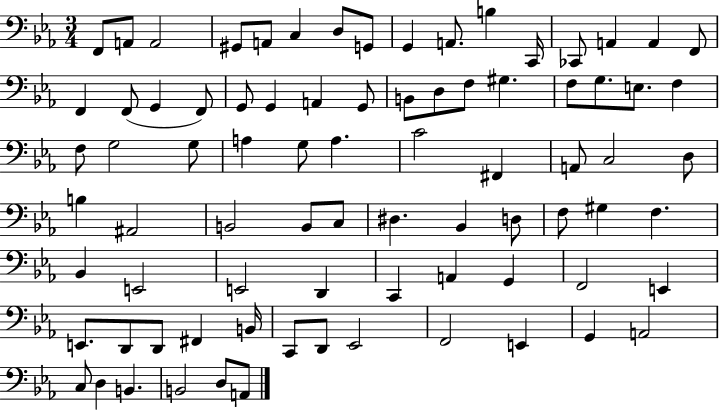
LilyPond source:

{
  \clef bass
  \numericTimeSignature
  \time 3/4
  \key ees \major
  f,8 a,8 a,2 | gis,8 a,8 c4 d8 g,8 | g,4 a,8. b4 c,16 | ces,8 a,4 a,4 f,8 | \break f,4 f,8( g,4 f,8) | g,8 g,4 a,4 g,8 | b,8 d8 f8 gis4. | f8 g8. e8. f4 | \break f8 g2 g8 | a4 g8 a4. | c'2 fis,4 | a,8 c2 d8 | \break b4 ais,2 | b,2 b,8 c8 | dis4. bes,4 d8 | f8 gis4 f4. | \break bes,4 e,2 | e,2 d,4 | c,4 a,4 g,4 | f,2 e,4 | \break e,8. d,8 d,8 fis,4 b,16 | c,8 d,8 ees,2 | f,2 e,4 | g,4 a,2 | \break c8 d4 b,4. | b,2 d8 a,8 | \bar "|."
}